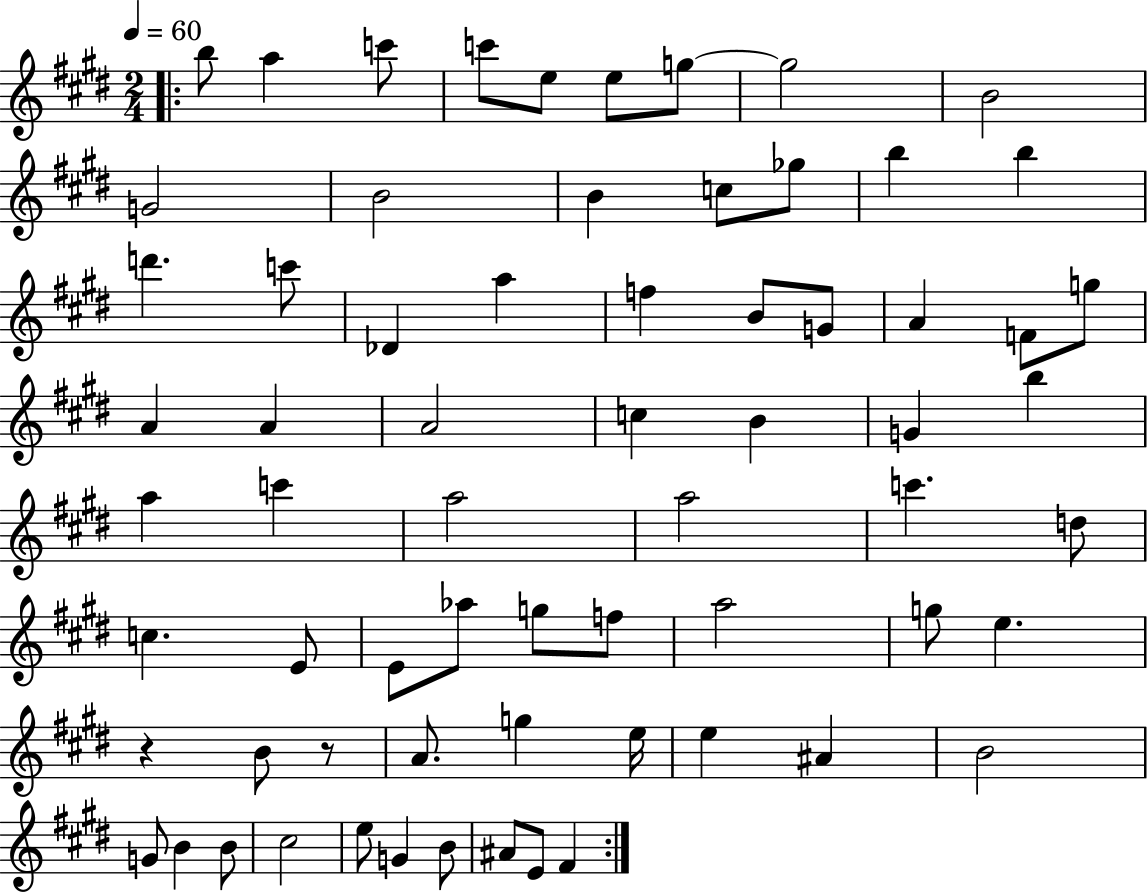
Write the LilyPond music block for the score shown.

{
  \clef treble
  \numericTimeSignature
  \time 2/4
  \key e \major
  \tempo 4 = 60
  \repeat volta 2 { \bar ".|:" b''8 a''4 c'''8 | c'''8 e''8 e''8 g''8~ | g''2 | b'2 | \break g'2 | b'2 | b'4 c''8 ges''8 | b''4 b''4 | \break d'''4. c'''8 | des'4 a''4 | f''4 b'8 g'8 | a'4 f'8 g''8 | \break a'4 a'4 | a'2 | c''4 b'4 | g'4 b''4 | \break a''4 c'''4 | a''2 | a''2 | c'''4. d''8 | \break c''4. e'8 | e'8 aes''8 g''8 f''8 | a''2 | g''8 e''4. | \break r4 b'8 r8 | a'8. g''4 e''16 | e''4 ais'4 | b'2 | \break g'8 b'4 b'8 | cis''2 | e''8 g'4 b'8 | ais'8 e'8 fis'4 | \break }
}